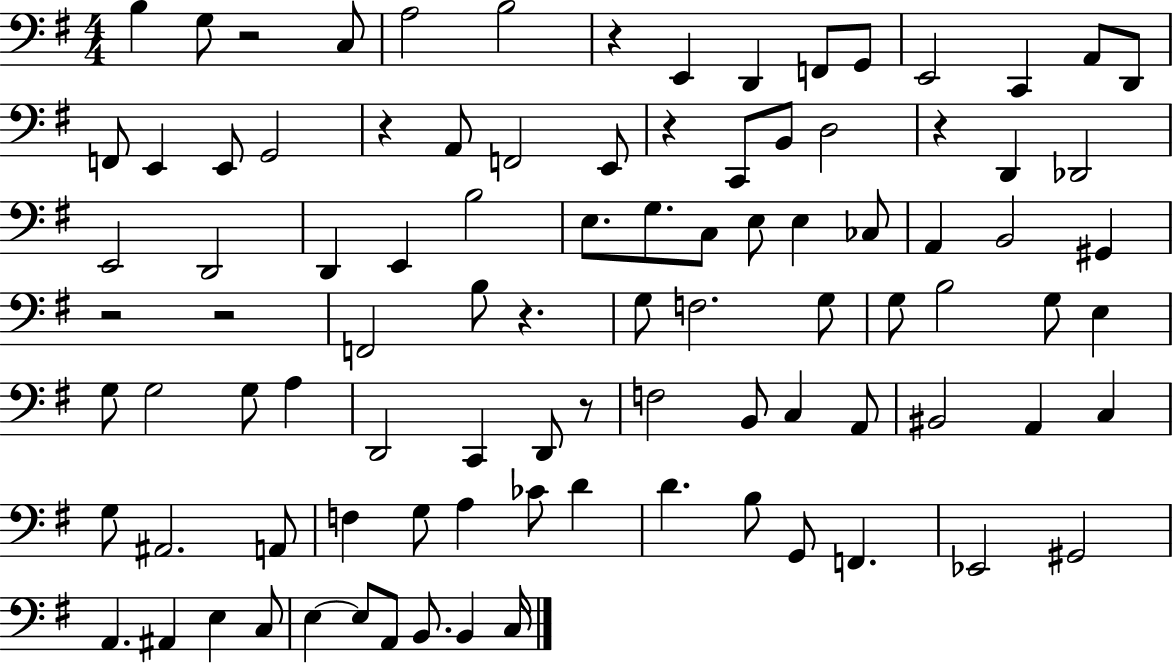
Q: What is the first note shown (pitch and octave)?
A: B3